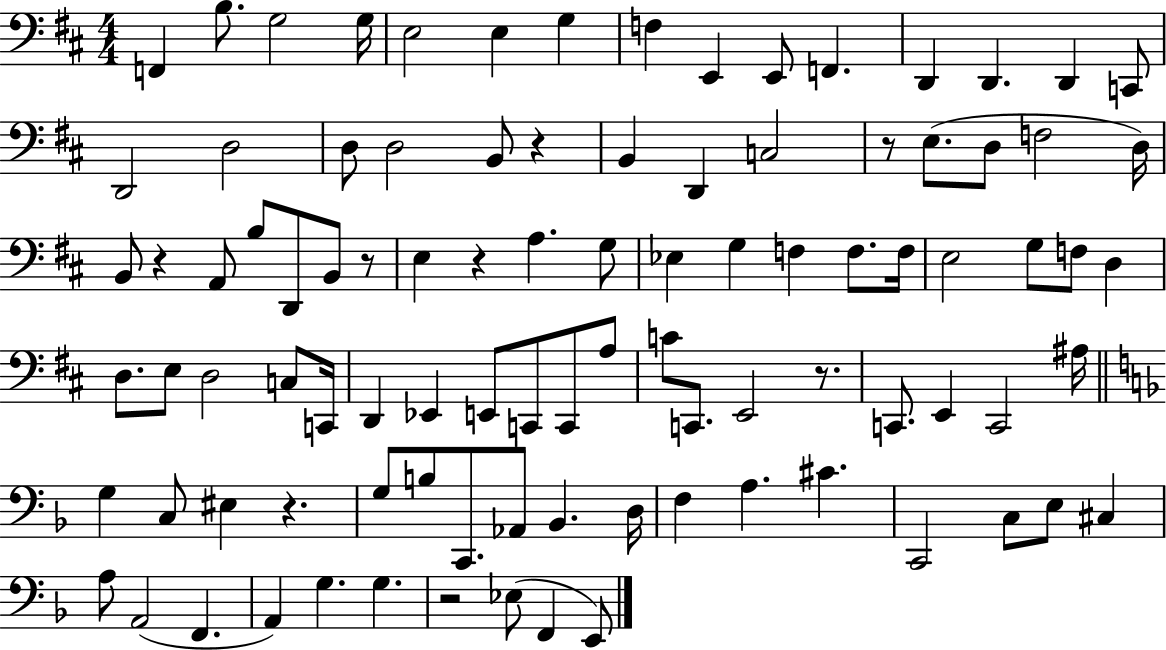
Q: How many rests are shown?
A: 8